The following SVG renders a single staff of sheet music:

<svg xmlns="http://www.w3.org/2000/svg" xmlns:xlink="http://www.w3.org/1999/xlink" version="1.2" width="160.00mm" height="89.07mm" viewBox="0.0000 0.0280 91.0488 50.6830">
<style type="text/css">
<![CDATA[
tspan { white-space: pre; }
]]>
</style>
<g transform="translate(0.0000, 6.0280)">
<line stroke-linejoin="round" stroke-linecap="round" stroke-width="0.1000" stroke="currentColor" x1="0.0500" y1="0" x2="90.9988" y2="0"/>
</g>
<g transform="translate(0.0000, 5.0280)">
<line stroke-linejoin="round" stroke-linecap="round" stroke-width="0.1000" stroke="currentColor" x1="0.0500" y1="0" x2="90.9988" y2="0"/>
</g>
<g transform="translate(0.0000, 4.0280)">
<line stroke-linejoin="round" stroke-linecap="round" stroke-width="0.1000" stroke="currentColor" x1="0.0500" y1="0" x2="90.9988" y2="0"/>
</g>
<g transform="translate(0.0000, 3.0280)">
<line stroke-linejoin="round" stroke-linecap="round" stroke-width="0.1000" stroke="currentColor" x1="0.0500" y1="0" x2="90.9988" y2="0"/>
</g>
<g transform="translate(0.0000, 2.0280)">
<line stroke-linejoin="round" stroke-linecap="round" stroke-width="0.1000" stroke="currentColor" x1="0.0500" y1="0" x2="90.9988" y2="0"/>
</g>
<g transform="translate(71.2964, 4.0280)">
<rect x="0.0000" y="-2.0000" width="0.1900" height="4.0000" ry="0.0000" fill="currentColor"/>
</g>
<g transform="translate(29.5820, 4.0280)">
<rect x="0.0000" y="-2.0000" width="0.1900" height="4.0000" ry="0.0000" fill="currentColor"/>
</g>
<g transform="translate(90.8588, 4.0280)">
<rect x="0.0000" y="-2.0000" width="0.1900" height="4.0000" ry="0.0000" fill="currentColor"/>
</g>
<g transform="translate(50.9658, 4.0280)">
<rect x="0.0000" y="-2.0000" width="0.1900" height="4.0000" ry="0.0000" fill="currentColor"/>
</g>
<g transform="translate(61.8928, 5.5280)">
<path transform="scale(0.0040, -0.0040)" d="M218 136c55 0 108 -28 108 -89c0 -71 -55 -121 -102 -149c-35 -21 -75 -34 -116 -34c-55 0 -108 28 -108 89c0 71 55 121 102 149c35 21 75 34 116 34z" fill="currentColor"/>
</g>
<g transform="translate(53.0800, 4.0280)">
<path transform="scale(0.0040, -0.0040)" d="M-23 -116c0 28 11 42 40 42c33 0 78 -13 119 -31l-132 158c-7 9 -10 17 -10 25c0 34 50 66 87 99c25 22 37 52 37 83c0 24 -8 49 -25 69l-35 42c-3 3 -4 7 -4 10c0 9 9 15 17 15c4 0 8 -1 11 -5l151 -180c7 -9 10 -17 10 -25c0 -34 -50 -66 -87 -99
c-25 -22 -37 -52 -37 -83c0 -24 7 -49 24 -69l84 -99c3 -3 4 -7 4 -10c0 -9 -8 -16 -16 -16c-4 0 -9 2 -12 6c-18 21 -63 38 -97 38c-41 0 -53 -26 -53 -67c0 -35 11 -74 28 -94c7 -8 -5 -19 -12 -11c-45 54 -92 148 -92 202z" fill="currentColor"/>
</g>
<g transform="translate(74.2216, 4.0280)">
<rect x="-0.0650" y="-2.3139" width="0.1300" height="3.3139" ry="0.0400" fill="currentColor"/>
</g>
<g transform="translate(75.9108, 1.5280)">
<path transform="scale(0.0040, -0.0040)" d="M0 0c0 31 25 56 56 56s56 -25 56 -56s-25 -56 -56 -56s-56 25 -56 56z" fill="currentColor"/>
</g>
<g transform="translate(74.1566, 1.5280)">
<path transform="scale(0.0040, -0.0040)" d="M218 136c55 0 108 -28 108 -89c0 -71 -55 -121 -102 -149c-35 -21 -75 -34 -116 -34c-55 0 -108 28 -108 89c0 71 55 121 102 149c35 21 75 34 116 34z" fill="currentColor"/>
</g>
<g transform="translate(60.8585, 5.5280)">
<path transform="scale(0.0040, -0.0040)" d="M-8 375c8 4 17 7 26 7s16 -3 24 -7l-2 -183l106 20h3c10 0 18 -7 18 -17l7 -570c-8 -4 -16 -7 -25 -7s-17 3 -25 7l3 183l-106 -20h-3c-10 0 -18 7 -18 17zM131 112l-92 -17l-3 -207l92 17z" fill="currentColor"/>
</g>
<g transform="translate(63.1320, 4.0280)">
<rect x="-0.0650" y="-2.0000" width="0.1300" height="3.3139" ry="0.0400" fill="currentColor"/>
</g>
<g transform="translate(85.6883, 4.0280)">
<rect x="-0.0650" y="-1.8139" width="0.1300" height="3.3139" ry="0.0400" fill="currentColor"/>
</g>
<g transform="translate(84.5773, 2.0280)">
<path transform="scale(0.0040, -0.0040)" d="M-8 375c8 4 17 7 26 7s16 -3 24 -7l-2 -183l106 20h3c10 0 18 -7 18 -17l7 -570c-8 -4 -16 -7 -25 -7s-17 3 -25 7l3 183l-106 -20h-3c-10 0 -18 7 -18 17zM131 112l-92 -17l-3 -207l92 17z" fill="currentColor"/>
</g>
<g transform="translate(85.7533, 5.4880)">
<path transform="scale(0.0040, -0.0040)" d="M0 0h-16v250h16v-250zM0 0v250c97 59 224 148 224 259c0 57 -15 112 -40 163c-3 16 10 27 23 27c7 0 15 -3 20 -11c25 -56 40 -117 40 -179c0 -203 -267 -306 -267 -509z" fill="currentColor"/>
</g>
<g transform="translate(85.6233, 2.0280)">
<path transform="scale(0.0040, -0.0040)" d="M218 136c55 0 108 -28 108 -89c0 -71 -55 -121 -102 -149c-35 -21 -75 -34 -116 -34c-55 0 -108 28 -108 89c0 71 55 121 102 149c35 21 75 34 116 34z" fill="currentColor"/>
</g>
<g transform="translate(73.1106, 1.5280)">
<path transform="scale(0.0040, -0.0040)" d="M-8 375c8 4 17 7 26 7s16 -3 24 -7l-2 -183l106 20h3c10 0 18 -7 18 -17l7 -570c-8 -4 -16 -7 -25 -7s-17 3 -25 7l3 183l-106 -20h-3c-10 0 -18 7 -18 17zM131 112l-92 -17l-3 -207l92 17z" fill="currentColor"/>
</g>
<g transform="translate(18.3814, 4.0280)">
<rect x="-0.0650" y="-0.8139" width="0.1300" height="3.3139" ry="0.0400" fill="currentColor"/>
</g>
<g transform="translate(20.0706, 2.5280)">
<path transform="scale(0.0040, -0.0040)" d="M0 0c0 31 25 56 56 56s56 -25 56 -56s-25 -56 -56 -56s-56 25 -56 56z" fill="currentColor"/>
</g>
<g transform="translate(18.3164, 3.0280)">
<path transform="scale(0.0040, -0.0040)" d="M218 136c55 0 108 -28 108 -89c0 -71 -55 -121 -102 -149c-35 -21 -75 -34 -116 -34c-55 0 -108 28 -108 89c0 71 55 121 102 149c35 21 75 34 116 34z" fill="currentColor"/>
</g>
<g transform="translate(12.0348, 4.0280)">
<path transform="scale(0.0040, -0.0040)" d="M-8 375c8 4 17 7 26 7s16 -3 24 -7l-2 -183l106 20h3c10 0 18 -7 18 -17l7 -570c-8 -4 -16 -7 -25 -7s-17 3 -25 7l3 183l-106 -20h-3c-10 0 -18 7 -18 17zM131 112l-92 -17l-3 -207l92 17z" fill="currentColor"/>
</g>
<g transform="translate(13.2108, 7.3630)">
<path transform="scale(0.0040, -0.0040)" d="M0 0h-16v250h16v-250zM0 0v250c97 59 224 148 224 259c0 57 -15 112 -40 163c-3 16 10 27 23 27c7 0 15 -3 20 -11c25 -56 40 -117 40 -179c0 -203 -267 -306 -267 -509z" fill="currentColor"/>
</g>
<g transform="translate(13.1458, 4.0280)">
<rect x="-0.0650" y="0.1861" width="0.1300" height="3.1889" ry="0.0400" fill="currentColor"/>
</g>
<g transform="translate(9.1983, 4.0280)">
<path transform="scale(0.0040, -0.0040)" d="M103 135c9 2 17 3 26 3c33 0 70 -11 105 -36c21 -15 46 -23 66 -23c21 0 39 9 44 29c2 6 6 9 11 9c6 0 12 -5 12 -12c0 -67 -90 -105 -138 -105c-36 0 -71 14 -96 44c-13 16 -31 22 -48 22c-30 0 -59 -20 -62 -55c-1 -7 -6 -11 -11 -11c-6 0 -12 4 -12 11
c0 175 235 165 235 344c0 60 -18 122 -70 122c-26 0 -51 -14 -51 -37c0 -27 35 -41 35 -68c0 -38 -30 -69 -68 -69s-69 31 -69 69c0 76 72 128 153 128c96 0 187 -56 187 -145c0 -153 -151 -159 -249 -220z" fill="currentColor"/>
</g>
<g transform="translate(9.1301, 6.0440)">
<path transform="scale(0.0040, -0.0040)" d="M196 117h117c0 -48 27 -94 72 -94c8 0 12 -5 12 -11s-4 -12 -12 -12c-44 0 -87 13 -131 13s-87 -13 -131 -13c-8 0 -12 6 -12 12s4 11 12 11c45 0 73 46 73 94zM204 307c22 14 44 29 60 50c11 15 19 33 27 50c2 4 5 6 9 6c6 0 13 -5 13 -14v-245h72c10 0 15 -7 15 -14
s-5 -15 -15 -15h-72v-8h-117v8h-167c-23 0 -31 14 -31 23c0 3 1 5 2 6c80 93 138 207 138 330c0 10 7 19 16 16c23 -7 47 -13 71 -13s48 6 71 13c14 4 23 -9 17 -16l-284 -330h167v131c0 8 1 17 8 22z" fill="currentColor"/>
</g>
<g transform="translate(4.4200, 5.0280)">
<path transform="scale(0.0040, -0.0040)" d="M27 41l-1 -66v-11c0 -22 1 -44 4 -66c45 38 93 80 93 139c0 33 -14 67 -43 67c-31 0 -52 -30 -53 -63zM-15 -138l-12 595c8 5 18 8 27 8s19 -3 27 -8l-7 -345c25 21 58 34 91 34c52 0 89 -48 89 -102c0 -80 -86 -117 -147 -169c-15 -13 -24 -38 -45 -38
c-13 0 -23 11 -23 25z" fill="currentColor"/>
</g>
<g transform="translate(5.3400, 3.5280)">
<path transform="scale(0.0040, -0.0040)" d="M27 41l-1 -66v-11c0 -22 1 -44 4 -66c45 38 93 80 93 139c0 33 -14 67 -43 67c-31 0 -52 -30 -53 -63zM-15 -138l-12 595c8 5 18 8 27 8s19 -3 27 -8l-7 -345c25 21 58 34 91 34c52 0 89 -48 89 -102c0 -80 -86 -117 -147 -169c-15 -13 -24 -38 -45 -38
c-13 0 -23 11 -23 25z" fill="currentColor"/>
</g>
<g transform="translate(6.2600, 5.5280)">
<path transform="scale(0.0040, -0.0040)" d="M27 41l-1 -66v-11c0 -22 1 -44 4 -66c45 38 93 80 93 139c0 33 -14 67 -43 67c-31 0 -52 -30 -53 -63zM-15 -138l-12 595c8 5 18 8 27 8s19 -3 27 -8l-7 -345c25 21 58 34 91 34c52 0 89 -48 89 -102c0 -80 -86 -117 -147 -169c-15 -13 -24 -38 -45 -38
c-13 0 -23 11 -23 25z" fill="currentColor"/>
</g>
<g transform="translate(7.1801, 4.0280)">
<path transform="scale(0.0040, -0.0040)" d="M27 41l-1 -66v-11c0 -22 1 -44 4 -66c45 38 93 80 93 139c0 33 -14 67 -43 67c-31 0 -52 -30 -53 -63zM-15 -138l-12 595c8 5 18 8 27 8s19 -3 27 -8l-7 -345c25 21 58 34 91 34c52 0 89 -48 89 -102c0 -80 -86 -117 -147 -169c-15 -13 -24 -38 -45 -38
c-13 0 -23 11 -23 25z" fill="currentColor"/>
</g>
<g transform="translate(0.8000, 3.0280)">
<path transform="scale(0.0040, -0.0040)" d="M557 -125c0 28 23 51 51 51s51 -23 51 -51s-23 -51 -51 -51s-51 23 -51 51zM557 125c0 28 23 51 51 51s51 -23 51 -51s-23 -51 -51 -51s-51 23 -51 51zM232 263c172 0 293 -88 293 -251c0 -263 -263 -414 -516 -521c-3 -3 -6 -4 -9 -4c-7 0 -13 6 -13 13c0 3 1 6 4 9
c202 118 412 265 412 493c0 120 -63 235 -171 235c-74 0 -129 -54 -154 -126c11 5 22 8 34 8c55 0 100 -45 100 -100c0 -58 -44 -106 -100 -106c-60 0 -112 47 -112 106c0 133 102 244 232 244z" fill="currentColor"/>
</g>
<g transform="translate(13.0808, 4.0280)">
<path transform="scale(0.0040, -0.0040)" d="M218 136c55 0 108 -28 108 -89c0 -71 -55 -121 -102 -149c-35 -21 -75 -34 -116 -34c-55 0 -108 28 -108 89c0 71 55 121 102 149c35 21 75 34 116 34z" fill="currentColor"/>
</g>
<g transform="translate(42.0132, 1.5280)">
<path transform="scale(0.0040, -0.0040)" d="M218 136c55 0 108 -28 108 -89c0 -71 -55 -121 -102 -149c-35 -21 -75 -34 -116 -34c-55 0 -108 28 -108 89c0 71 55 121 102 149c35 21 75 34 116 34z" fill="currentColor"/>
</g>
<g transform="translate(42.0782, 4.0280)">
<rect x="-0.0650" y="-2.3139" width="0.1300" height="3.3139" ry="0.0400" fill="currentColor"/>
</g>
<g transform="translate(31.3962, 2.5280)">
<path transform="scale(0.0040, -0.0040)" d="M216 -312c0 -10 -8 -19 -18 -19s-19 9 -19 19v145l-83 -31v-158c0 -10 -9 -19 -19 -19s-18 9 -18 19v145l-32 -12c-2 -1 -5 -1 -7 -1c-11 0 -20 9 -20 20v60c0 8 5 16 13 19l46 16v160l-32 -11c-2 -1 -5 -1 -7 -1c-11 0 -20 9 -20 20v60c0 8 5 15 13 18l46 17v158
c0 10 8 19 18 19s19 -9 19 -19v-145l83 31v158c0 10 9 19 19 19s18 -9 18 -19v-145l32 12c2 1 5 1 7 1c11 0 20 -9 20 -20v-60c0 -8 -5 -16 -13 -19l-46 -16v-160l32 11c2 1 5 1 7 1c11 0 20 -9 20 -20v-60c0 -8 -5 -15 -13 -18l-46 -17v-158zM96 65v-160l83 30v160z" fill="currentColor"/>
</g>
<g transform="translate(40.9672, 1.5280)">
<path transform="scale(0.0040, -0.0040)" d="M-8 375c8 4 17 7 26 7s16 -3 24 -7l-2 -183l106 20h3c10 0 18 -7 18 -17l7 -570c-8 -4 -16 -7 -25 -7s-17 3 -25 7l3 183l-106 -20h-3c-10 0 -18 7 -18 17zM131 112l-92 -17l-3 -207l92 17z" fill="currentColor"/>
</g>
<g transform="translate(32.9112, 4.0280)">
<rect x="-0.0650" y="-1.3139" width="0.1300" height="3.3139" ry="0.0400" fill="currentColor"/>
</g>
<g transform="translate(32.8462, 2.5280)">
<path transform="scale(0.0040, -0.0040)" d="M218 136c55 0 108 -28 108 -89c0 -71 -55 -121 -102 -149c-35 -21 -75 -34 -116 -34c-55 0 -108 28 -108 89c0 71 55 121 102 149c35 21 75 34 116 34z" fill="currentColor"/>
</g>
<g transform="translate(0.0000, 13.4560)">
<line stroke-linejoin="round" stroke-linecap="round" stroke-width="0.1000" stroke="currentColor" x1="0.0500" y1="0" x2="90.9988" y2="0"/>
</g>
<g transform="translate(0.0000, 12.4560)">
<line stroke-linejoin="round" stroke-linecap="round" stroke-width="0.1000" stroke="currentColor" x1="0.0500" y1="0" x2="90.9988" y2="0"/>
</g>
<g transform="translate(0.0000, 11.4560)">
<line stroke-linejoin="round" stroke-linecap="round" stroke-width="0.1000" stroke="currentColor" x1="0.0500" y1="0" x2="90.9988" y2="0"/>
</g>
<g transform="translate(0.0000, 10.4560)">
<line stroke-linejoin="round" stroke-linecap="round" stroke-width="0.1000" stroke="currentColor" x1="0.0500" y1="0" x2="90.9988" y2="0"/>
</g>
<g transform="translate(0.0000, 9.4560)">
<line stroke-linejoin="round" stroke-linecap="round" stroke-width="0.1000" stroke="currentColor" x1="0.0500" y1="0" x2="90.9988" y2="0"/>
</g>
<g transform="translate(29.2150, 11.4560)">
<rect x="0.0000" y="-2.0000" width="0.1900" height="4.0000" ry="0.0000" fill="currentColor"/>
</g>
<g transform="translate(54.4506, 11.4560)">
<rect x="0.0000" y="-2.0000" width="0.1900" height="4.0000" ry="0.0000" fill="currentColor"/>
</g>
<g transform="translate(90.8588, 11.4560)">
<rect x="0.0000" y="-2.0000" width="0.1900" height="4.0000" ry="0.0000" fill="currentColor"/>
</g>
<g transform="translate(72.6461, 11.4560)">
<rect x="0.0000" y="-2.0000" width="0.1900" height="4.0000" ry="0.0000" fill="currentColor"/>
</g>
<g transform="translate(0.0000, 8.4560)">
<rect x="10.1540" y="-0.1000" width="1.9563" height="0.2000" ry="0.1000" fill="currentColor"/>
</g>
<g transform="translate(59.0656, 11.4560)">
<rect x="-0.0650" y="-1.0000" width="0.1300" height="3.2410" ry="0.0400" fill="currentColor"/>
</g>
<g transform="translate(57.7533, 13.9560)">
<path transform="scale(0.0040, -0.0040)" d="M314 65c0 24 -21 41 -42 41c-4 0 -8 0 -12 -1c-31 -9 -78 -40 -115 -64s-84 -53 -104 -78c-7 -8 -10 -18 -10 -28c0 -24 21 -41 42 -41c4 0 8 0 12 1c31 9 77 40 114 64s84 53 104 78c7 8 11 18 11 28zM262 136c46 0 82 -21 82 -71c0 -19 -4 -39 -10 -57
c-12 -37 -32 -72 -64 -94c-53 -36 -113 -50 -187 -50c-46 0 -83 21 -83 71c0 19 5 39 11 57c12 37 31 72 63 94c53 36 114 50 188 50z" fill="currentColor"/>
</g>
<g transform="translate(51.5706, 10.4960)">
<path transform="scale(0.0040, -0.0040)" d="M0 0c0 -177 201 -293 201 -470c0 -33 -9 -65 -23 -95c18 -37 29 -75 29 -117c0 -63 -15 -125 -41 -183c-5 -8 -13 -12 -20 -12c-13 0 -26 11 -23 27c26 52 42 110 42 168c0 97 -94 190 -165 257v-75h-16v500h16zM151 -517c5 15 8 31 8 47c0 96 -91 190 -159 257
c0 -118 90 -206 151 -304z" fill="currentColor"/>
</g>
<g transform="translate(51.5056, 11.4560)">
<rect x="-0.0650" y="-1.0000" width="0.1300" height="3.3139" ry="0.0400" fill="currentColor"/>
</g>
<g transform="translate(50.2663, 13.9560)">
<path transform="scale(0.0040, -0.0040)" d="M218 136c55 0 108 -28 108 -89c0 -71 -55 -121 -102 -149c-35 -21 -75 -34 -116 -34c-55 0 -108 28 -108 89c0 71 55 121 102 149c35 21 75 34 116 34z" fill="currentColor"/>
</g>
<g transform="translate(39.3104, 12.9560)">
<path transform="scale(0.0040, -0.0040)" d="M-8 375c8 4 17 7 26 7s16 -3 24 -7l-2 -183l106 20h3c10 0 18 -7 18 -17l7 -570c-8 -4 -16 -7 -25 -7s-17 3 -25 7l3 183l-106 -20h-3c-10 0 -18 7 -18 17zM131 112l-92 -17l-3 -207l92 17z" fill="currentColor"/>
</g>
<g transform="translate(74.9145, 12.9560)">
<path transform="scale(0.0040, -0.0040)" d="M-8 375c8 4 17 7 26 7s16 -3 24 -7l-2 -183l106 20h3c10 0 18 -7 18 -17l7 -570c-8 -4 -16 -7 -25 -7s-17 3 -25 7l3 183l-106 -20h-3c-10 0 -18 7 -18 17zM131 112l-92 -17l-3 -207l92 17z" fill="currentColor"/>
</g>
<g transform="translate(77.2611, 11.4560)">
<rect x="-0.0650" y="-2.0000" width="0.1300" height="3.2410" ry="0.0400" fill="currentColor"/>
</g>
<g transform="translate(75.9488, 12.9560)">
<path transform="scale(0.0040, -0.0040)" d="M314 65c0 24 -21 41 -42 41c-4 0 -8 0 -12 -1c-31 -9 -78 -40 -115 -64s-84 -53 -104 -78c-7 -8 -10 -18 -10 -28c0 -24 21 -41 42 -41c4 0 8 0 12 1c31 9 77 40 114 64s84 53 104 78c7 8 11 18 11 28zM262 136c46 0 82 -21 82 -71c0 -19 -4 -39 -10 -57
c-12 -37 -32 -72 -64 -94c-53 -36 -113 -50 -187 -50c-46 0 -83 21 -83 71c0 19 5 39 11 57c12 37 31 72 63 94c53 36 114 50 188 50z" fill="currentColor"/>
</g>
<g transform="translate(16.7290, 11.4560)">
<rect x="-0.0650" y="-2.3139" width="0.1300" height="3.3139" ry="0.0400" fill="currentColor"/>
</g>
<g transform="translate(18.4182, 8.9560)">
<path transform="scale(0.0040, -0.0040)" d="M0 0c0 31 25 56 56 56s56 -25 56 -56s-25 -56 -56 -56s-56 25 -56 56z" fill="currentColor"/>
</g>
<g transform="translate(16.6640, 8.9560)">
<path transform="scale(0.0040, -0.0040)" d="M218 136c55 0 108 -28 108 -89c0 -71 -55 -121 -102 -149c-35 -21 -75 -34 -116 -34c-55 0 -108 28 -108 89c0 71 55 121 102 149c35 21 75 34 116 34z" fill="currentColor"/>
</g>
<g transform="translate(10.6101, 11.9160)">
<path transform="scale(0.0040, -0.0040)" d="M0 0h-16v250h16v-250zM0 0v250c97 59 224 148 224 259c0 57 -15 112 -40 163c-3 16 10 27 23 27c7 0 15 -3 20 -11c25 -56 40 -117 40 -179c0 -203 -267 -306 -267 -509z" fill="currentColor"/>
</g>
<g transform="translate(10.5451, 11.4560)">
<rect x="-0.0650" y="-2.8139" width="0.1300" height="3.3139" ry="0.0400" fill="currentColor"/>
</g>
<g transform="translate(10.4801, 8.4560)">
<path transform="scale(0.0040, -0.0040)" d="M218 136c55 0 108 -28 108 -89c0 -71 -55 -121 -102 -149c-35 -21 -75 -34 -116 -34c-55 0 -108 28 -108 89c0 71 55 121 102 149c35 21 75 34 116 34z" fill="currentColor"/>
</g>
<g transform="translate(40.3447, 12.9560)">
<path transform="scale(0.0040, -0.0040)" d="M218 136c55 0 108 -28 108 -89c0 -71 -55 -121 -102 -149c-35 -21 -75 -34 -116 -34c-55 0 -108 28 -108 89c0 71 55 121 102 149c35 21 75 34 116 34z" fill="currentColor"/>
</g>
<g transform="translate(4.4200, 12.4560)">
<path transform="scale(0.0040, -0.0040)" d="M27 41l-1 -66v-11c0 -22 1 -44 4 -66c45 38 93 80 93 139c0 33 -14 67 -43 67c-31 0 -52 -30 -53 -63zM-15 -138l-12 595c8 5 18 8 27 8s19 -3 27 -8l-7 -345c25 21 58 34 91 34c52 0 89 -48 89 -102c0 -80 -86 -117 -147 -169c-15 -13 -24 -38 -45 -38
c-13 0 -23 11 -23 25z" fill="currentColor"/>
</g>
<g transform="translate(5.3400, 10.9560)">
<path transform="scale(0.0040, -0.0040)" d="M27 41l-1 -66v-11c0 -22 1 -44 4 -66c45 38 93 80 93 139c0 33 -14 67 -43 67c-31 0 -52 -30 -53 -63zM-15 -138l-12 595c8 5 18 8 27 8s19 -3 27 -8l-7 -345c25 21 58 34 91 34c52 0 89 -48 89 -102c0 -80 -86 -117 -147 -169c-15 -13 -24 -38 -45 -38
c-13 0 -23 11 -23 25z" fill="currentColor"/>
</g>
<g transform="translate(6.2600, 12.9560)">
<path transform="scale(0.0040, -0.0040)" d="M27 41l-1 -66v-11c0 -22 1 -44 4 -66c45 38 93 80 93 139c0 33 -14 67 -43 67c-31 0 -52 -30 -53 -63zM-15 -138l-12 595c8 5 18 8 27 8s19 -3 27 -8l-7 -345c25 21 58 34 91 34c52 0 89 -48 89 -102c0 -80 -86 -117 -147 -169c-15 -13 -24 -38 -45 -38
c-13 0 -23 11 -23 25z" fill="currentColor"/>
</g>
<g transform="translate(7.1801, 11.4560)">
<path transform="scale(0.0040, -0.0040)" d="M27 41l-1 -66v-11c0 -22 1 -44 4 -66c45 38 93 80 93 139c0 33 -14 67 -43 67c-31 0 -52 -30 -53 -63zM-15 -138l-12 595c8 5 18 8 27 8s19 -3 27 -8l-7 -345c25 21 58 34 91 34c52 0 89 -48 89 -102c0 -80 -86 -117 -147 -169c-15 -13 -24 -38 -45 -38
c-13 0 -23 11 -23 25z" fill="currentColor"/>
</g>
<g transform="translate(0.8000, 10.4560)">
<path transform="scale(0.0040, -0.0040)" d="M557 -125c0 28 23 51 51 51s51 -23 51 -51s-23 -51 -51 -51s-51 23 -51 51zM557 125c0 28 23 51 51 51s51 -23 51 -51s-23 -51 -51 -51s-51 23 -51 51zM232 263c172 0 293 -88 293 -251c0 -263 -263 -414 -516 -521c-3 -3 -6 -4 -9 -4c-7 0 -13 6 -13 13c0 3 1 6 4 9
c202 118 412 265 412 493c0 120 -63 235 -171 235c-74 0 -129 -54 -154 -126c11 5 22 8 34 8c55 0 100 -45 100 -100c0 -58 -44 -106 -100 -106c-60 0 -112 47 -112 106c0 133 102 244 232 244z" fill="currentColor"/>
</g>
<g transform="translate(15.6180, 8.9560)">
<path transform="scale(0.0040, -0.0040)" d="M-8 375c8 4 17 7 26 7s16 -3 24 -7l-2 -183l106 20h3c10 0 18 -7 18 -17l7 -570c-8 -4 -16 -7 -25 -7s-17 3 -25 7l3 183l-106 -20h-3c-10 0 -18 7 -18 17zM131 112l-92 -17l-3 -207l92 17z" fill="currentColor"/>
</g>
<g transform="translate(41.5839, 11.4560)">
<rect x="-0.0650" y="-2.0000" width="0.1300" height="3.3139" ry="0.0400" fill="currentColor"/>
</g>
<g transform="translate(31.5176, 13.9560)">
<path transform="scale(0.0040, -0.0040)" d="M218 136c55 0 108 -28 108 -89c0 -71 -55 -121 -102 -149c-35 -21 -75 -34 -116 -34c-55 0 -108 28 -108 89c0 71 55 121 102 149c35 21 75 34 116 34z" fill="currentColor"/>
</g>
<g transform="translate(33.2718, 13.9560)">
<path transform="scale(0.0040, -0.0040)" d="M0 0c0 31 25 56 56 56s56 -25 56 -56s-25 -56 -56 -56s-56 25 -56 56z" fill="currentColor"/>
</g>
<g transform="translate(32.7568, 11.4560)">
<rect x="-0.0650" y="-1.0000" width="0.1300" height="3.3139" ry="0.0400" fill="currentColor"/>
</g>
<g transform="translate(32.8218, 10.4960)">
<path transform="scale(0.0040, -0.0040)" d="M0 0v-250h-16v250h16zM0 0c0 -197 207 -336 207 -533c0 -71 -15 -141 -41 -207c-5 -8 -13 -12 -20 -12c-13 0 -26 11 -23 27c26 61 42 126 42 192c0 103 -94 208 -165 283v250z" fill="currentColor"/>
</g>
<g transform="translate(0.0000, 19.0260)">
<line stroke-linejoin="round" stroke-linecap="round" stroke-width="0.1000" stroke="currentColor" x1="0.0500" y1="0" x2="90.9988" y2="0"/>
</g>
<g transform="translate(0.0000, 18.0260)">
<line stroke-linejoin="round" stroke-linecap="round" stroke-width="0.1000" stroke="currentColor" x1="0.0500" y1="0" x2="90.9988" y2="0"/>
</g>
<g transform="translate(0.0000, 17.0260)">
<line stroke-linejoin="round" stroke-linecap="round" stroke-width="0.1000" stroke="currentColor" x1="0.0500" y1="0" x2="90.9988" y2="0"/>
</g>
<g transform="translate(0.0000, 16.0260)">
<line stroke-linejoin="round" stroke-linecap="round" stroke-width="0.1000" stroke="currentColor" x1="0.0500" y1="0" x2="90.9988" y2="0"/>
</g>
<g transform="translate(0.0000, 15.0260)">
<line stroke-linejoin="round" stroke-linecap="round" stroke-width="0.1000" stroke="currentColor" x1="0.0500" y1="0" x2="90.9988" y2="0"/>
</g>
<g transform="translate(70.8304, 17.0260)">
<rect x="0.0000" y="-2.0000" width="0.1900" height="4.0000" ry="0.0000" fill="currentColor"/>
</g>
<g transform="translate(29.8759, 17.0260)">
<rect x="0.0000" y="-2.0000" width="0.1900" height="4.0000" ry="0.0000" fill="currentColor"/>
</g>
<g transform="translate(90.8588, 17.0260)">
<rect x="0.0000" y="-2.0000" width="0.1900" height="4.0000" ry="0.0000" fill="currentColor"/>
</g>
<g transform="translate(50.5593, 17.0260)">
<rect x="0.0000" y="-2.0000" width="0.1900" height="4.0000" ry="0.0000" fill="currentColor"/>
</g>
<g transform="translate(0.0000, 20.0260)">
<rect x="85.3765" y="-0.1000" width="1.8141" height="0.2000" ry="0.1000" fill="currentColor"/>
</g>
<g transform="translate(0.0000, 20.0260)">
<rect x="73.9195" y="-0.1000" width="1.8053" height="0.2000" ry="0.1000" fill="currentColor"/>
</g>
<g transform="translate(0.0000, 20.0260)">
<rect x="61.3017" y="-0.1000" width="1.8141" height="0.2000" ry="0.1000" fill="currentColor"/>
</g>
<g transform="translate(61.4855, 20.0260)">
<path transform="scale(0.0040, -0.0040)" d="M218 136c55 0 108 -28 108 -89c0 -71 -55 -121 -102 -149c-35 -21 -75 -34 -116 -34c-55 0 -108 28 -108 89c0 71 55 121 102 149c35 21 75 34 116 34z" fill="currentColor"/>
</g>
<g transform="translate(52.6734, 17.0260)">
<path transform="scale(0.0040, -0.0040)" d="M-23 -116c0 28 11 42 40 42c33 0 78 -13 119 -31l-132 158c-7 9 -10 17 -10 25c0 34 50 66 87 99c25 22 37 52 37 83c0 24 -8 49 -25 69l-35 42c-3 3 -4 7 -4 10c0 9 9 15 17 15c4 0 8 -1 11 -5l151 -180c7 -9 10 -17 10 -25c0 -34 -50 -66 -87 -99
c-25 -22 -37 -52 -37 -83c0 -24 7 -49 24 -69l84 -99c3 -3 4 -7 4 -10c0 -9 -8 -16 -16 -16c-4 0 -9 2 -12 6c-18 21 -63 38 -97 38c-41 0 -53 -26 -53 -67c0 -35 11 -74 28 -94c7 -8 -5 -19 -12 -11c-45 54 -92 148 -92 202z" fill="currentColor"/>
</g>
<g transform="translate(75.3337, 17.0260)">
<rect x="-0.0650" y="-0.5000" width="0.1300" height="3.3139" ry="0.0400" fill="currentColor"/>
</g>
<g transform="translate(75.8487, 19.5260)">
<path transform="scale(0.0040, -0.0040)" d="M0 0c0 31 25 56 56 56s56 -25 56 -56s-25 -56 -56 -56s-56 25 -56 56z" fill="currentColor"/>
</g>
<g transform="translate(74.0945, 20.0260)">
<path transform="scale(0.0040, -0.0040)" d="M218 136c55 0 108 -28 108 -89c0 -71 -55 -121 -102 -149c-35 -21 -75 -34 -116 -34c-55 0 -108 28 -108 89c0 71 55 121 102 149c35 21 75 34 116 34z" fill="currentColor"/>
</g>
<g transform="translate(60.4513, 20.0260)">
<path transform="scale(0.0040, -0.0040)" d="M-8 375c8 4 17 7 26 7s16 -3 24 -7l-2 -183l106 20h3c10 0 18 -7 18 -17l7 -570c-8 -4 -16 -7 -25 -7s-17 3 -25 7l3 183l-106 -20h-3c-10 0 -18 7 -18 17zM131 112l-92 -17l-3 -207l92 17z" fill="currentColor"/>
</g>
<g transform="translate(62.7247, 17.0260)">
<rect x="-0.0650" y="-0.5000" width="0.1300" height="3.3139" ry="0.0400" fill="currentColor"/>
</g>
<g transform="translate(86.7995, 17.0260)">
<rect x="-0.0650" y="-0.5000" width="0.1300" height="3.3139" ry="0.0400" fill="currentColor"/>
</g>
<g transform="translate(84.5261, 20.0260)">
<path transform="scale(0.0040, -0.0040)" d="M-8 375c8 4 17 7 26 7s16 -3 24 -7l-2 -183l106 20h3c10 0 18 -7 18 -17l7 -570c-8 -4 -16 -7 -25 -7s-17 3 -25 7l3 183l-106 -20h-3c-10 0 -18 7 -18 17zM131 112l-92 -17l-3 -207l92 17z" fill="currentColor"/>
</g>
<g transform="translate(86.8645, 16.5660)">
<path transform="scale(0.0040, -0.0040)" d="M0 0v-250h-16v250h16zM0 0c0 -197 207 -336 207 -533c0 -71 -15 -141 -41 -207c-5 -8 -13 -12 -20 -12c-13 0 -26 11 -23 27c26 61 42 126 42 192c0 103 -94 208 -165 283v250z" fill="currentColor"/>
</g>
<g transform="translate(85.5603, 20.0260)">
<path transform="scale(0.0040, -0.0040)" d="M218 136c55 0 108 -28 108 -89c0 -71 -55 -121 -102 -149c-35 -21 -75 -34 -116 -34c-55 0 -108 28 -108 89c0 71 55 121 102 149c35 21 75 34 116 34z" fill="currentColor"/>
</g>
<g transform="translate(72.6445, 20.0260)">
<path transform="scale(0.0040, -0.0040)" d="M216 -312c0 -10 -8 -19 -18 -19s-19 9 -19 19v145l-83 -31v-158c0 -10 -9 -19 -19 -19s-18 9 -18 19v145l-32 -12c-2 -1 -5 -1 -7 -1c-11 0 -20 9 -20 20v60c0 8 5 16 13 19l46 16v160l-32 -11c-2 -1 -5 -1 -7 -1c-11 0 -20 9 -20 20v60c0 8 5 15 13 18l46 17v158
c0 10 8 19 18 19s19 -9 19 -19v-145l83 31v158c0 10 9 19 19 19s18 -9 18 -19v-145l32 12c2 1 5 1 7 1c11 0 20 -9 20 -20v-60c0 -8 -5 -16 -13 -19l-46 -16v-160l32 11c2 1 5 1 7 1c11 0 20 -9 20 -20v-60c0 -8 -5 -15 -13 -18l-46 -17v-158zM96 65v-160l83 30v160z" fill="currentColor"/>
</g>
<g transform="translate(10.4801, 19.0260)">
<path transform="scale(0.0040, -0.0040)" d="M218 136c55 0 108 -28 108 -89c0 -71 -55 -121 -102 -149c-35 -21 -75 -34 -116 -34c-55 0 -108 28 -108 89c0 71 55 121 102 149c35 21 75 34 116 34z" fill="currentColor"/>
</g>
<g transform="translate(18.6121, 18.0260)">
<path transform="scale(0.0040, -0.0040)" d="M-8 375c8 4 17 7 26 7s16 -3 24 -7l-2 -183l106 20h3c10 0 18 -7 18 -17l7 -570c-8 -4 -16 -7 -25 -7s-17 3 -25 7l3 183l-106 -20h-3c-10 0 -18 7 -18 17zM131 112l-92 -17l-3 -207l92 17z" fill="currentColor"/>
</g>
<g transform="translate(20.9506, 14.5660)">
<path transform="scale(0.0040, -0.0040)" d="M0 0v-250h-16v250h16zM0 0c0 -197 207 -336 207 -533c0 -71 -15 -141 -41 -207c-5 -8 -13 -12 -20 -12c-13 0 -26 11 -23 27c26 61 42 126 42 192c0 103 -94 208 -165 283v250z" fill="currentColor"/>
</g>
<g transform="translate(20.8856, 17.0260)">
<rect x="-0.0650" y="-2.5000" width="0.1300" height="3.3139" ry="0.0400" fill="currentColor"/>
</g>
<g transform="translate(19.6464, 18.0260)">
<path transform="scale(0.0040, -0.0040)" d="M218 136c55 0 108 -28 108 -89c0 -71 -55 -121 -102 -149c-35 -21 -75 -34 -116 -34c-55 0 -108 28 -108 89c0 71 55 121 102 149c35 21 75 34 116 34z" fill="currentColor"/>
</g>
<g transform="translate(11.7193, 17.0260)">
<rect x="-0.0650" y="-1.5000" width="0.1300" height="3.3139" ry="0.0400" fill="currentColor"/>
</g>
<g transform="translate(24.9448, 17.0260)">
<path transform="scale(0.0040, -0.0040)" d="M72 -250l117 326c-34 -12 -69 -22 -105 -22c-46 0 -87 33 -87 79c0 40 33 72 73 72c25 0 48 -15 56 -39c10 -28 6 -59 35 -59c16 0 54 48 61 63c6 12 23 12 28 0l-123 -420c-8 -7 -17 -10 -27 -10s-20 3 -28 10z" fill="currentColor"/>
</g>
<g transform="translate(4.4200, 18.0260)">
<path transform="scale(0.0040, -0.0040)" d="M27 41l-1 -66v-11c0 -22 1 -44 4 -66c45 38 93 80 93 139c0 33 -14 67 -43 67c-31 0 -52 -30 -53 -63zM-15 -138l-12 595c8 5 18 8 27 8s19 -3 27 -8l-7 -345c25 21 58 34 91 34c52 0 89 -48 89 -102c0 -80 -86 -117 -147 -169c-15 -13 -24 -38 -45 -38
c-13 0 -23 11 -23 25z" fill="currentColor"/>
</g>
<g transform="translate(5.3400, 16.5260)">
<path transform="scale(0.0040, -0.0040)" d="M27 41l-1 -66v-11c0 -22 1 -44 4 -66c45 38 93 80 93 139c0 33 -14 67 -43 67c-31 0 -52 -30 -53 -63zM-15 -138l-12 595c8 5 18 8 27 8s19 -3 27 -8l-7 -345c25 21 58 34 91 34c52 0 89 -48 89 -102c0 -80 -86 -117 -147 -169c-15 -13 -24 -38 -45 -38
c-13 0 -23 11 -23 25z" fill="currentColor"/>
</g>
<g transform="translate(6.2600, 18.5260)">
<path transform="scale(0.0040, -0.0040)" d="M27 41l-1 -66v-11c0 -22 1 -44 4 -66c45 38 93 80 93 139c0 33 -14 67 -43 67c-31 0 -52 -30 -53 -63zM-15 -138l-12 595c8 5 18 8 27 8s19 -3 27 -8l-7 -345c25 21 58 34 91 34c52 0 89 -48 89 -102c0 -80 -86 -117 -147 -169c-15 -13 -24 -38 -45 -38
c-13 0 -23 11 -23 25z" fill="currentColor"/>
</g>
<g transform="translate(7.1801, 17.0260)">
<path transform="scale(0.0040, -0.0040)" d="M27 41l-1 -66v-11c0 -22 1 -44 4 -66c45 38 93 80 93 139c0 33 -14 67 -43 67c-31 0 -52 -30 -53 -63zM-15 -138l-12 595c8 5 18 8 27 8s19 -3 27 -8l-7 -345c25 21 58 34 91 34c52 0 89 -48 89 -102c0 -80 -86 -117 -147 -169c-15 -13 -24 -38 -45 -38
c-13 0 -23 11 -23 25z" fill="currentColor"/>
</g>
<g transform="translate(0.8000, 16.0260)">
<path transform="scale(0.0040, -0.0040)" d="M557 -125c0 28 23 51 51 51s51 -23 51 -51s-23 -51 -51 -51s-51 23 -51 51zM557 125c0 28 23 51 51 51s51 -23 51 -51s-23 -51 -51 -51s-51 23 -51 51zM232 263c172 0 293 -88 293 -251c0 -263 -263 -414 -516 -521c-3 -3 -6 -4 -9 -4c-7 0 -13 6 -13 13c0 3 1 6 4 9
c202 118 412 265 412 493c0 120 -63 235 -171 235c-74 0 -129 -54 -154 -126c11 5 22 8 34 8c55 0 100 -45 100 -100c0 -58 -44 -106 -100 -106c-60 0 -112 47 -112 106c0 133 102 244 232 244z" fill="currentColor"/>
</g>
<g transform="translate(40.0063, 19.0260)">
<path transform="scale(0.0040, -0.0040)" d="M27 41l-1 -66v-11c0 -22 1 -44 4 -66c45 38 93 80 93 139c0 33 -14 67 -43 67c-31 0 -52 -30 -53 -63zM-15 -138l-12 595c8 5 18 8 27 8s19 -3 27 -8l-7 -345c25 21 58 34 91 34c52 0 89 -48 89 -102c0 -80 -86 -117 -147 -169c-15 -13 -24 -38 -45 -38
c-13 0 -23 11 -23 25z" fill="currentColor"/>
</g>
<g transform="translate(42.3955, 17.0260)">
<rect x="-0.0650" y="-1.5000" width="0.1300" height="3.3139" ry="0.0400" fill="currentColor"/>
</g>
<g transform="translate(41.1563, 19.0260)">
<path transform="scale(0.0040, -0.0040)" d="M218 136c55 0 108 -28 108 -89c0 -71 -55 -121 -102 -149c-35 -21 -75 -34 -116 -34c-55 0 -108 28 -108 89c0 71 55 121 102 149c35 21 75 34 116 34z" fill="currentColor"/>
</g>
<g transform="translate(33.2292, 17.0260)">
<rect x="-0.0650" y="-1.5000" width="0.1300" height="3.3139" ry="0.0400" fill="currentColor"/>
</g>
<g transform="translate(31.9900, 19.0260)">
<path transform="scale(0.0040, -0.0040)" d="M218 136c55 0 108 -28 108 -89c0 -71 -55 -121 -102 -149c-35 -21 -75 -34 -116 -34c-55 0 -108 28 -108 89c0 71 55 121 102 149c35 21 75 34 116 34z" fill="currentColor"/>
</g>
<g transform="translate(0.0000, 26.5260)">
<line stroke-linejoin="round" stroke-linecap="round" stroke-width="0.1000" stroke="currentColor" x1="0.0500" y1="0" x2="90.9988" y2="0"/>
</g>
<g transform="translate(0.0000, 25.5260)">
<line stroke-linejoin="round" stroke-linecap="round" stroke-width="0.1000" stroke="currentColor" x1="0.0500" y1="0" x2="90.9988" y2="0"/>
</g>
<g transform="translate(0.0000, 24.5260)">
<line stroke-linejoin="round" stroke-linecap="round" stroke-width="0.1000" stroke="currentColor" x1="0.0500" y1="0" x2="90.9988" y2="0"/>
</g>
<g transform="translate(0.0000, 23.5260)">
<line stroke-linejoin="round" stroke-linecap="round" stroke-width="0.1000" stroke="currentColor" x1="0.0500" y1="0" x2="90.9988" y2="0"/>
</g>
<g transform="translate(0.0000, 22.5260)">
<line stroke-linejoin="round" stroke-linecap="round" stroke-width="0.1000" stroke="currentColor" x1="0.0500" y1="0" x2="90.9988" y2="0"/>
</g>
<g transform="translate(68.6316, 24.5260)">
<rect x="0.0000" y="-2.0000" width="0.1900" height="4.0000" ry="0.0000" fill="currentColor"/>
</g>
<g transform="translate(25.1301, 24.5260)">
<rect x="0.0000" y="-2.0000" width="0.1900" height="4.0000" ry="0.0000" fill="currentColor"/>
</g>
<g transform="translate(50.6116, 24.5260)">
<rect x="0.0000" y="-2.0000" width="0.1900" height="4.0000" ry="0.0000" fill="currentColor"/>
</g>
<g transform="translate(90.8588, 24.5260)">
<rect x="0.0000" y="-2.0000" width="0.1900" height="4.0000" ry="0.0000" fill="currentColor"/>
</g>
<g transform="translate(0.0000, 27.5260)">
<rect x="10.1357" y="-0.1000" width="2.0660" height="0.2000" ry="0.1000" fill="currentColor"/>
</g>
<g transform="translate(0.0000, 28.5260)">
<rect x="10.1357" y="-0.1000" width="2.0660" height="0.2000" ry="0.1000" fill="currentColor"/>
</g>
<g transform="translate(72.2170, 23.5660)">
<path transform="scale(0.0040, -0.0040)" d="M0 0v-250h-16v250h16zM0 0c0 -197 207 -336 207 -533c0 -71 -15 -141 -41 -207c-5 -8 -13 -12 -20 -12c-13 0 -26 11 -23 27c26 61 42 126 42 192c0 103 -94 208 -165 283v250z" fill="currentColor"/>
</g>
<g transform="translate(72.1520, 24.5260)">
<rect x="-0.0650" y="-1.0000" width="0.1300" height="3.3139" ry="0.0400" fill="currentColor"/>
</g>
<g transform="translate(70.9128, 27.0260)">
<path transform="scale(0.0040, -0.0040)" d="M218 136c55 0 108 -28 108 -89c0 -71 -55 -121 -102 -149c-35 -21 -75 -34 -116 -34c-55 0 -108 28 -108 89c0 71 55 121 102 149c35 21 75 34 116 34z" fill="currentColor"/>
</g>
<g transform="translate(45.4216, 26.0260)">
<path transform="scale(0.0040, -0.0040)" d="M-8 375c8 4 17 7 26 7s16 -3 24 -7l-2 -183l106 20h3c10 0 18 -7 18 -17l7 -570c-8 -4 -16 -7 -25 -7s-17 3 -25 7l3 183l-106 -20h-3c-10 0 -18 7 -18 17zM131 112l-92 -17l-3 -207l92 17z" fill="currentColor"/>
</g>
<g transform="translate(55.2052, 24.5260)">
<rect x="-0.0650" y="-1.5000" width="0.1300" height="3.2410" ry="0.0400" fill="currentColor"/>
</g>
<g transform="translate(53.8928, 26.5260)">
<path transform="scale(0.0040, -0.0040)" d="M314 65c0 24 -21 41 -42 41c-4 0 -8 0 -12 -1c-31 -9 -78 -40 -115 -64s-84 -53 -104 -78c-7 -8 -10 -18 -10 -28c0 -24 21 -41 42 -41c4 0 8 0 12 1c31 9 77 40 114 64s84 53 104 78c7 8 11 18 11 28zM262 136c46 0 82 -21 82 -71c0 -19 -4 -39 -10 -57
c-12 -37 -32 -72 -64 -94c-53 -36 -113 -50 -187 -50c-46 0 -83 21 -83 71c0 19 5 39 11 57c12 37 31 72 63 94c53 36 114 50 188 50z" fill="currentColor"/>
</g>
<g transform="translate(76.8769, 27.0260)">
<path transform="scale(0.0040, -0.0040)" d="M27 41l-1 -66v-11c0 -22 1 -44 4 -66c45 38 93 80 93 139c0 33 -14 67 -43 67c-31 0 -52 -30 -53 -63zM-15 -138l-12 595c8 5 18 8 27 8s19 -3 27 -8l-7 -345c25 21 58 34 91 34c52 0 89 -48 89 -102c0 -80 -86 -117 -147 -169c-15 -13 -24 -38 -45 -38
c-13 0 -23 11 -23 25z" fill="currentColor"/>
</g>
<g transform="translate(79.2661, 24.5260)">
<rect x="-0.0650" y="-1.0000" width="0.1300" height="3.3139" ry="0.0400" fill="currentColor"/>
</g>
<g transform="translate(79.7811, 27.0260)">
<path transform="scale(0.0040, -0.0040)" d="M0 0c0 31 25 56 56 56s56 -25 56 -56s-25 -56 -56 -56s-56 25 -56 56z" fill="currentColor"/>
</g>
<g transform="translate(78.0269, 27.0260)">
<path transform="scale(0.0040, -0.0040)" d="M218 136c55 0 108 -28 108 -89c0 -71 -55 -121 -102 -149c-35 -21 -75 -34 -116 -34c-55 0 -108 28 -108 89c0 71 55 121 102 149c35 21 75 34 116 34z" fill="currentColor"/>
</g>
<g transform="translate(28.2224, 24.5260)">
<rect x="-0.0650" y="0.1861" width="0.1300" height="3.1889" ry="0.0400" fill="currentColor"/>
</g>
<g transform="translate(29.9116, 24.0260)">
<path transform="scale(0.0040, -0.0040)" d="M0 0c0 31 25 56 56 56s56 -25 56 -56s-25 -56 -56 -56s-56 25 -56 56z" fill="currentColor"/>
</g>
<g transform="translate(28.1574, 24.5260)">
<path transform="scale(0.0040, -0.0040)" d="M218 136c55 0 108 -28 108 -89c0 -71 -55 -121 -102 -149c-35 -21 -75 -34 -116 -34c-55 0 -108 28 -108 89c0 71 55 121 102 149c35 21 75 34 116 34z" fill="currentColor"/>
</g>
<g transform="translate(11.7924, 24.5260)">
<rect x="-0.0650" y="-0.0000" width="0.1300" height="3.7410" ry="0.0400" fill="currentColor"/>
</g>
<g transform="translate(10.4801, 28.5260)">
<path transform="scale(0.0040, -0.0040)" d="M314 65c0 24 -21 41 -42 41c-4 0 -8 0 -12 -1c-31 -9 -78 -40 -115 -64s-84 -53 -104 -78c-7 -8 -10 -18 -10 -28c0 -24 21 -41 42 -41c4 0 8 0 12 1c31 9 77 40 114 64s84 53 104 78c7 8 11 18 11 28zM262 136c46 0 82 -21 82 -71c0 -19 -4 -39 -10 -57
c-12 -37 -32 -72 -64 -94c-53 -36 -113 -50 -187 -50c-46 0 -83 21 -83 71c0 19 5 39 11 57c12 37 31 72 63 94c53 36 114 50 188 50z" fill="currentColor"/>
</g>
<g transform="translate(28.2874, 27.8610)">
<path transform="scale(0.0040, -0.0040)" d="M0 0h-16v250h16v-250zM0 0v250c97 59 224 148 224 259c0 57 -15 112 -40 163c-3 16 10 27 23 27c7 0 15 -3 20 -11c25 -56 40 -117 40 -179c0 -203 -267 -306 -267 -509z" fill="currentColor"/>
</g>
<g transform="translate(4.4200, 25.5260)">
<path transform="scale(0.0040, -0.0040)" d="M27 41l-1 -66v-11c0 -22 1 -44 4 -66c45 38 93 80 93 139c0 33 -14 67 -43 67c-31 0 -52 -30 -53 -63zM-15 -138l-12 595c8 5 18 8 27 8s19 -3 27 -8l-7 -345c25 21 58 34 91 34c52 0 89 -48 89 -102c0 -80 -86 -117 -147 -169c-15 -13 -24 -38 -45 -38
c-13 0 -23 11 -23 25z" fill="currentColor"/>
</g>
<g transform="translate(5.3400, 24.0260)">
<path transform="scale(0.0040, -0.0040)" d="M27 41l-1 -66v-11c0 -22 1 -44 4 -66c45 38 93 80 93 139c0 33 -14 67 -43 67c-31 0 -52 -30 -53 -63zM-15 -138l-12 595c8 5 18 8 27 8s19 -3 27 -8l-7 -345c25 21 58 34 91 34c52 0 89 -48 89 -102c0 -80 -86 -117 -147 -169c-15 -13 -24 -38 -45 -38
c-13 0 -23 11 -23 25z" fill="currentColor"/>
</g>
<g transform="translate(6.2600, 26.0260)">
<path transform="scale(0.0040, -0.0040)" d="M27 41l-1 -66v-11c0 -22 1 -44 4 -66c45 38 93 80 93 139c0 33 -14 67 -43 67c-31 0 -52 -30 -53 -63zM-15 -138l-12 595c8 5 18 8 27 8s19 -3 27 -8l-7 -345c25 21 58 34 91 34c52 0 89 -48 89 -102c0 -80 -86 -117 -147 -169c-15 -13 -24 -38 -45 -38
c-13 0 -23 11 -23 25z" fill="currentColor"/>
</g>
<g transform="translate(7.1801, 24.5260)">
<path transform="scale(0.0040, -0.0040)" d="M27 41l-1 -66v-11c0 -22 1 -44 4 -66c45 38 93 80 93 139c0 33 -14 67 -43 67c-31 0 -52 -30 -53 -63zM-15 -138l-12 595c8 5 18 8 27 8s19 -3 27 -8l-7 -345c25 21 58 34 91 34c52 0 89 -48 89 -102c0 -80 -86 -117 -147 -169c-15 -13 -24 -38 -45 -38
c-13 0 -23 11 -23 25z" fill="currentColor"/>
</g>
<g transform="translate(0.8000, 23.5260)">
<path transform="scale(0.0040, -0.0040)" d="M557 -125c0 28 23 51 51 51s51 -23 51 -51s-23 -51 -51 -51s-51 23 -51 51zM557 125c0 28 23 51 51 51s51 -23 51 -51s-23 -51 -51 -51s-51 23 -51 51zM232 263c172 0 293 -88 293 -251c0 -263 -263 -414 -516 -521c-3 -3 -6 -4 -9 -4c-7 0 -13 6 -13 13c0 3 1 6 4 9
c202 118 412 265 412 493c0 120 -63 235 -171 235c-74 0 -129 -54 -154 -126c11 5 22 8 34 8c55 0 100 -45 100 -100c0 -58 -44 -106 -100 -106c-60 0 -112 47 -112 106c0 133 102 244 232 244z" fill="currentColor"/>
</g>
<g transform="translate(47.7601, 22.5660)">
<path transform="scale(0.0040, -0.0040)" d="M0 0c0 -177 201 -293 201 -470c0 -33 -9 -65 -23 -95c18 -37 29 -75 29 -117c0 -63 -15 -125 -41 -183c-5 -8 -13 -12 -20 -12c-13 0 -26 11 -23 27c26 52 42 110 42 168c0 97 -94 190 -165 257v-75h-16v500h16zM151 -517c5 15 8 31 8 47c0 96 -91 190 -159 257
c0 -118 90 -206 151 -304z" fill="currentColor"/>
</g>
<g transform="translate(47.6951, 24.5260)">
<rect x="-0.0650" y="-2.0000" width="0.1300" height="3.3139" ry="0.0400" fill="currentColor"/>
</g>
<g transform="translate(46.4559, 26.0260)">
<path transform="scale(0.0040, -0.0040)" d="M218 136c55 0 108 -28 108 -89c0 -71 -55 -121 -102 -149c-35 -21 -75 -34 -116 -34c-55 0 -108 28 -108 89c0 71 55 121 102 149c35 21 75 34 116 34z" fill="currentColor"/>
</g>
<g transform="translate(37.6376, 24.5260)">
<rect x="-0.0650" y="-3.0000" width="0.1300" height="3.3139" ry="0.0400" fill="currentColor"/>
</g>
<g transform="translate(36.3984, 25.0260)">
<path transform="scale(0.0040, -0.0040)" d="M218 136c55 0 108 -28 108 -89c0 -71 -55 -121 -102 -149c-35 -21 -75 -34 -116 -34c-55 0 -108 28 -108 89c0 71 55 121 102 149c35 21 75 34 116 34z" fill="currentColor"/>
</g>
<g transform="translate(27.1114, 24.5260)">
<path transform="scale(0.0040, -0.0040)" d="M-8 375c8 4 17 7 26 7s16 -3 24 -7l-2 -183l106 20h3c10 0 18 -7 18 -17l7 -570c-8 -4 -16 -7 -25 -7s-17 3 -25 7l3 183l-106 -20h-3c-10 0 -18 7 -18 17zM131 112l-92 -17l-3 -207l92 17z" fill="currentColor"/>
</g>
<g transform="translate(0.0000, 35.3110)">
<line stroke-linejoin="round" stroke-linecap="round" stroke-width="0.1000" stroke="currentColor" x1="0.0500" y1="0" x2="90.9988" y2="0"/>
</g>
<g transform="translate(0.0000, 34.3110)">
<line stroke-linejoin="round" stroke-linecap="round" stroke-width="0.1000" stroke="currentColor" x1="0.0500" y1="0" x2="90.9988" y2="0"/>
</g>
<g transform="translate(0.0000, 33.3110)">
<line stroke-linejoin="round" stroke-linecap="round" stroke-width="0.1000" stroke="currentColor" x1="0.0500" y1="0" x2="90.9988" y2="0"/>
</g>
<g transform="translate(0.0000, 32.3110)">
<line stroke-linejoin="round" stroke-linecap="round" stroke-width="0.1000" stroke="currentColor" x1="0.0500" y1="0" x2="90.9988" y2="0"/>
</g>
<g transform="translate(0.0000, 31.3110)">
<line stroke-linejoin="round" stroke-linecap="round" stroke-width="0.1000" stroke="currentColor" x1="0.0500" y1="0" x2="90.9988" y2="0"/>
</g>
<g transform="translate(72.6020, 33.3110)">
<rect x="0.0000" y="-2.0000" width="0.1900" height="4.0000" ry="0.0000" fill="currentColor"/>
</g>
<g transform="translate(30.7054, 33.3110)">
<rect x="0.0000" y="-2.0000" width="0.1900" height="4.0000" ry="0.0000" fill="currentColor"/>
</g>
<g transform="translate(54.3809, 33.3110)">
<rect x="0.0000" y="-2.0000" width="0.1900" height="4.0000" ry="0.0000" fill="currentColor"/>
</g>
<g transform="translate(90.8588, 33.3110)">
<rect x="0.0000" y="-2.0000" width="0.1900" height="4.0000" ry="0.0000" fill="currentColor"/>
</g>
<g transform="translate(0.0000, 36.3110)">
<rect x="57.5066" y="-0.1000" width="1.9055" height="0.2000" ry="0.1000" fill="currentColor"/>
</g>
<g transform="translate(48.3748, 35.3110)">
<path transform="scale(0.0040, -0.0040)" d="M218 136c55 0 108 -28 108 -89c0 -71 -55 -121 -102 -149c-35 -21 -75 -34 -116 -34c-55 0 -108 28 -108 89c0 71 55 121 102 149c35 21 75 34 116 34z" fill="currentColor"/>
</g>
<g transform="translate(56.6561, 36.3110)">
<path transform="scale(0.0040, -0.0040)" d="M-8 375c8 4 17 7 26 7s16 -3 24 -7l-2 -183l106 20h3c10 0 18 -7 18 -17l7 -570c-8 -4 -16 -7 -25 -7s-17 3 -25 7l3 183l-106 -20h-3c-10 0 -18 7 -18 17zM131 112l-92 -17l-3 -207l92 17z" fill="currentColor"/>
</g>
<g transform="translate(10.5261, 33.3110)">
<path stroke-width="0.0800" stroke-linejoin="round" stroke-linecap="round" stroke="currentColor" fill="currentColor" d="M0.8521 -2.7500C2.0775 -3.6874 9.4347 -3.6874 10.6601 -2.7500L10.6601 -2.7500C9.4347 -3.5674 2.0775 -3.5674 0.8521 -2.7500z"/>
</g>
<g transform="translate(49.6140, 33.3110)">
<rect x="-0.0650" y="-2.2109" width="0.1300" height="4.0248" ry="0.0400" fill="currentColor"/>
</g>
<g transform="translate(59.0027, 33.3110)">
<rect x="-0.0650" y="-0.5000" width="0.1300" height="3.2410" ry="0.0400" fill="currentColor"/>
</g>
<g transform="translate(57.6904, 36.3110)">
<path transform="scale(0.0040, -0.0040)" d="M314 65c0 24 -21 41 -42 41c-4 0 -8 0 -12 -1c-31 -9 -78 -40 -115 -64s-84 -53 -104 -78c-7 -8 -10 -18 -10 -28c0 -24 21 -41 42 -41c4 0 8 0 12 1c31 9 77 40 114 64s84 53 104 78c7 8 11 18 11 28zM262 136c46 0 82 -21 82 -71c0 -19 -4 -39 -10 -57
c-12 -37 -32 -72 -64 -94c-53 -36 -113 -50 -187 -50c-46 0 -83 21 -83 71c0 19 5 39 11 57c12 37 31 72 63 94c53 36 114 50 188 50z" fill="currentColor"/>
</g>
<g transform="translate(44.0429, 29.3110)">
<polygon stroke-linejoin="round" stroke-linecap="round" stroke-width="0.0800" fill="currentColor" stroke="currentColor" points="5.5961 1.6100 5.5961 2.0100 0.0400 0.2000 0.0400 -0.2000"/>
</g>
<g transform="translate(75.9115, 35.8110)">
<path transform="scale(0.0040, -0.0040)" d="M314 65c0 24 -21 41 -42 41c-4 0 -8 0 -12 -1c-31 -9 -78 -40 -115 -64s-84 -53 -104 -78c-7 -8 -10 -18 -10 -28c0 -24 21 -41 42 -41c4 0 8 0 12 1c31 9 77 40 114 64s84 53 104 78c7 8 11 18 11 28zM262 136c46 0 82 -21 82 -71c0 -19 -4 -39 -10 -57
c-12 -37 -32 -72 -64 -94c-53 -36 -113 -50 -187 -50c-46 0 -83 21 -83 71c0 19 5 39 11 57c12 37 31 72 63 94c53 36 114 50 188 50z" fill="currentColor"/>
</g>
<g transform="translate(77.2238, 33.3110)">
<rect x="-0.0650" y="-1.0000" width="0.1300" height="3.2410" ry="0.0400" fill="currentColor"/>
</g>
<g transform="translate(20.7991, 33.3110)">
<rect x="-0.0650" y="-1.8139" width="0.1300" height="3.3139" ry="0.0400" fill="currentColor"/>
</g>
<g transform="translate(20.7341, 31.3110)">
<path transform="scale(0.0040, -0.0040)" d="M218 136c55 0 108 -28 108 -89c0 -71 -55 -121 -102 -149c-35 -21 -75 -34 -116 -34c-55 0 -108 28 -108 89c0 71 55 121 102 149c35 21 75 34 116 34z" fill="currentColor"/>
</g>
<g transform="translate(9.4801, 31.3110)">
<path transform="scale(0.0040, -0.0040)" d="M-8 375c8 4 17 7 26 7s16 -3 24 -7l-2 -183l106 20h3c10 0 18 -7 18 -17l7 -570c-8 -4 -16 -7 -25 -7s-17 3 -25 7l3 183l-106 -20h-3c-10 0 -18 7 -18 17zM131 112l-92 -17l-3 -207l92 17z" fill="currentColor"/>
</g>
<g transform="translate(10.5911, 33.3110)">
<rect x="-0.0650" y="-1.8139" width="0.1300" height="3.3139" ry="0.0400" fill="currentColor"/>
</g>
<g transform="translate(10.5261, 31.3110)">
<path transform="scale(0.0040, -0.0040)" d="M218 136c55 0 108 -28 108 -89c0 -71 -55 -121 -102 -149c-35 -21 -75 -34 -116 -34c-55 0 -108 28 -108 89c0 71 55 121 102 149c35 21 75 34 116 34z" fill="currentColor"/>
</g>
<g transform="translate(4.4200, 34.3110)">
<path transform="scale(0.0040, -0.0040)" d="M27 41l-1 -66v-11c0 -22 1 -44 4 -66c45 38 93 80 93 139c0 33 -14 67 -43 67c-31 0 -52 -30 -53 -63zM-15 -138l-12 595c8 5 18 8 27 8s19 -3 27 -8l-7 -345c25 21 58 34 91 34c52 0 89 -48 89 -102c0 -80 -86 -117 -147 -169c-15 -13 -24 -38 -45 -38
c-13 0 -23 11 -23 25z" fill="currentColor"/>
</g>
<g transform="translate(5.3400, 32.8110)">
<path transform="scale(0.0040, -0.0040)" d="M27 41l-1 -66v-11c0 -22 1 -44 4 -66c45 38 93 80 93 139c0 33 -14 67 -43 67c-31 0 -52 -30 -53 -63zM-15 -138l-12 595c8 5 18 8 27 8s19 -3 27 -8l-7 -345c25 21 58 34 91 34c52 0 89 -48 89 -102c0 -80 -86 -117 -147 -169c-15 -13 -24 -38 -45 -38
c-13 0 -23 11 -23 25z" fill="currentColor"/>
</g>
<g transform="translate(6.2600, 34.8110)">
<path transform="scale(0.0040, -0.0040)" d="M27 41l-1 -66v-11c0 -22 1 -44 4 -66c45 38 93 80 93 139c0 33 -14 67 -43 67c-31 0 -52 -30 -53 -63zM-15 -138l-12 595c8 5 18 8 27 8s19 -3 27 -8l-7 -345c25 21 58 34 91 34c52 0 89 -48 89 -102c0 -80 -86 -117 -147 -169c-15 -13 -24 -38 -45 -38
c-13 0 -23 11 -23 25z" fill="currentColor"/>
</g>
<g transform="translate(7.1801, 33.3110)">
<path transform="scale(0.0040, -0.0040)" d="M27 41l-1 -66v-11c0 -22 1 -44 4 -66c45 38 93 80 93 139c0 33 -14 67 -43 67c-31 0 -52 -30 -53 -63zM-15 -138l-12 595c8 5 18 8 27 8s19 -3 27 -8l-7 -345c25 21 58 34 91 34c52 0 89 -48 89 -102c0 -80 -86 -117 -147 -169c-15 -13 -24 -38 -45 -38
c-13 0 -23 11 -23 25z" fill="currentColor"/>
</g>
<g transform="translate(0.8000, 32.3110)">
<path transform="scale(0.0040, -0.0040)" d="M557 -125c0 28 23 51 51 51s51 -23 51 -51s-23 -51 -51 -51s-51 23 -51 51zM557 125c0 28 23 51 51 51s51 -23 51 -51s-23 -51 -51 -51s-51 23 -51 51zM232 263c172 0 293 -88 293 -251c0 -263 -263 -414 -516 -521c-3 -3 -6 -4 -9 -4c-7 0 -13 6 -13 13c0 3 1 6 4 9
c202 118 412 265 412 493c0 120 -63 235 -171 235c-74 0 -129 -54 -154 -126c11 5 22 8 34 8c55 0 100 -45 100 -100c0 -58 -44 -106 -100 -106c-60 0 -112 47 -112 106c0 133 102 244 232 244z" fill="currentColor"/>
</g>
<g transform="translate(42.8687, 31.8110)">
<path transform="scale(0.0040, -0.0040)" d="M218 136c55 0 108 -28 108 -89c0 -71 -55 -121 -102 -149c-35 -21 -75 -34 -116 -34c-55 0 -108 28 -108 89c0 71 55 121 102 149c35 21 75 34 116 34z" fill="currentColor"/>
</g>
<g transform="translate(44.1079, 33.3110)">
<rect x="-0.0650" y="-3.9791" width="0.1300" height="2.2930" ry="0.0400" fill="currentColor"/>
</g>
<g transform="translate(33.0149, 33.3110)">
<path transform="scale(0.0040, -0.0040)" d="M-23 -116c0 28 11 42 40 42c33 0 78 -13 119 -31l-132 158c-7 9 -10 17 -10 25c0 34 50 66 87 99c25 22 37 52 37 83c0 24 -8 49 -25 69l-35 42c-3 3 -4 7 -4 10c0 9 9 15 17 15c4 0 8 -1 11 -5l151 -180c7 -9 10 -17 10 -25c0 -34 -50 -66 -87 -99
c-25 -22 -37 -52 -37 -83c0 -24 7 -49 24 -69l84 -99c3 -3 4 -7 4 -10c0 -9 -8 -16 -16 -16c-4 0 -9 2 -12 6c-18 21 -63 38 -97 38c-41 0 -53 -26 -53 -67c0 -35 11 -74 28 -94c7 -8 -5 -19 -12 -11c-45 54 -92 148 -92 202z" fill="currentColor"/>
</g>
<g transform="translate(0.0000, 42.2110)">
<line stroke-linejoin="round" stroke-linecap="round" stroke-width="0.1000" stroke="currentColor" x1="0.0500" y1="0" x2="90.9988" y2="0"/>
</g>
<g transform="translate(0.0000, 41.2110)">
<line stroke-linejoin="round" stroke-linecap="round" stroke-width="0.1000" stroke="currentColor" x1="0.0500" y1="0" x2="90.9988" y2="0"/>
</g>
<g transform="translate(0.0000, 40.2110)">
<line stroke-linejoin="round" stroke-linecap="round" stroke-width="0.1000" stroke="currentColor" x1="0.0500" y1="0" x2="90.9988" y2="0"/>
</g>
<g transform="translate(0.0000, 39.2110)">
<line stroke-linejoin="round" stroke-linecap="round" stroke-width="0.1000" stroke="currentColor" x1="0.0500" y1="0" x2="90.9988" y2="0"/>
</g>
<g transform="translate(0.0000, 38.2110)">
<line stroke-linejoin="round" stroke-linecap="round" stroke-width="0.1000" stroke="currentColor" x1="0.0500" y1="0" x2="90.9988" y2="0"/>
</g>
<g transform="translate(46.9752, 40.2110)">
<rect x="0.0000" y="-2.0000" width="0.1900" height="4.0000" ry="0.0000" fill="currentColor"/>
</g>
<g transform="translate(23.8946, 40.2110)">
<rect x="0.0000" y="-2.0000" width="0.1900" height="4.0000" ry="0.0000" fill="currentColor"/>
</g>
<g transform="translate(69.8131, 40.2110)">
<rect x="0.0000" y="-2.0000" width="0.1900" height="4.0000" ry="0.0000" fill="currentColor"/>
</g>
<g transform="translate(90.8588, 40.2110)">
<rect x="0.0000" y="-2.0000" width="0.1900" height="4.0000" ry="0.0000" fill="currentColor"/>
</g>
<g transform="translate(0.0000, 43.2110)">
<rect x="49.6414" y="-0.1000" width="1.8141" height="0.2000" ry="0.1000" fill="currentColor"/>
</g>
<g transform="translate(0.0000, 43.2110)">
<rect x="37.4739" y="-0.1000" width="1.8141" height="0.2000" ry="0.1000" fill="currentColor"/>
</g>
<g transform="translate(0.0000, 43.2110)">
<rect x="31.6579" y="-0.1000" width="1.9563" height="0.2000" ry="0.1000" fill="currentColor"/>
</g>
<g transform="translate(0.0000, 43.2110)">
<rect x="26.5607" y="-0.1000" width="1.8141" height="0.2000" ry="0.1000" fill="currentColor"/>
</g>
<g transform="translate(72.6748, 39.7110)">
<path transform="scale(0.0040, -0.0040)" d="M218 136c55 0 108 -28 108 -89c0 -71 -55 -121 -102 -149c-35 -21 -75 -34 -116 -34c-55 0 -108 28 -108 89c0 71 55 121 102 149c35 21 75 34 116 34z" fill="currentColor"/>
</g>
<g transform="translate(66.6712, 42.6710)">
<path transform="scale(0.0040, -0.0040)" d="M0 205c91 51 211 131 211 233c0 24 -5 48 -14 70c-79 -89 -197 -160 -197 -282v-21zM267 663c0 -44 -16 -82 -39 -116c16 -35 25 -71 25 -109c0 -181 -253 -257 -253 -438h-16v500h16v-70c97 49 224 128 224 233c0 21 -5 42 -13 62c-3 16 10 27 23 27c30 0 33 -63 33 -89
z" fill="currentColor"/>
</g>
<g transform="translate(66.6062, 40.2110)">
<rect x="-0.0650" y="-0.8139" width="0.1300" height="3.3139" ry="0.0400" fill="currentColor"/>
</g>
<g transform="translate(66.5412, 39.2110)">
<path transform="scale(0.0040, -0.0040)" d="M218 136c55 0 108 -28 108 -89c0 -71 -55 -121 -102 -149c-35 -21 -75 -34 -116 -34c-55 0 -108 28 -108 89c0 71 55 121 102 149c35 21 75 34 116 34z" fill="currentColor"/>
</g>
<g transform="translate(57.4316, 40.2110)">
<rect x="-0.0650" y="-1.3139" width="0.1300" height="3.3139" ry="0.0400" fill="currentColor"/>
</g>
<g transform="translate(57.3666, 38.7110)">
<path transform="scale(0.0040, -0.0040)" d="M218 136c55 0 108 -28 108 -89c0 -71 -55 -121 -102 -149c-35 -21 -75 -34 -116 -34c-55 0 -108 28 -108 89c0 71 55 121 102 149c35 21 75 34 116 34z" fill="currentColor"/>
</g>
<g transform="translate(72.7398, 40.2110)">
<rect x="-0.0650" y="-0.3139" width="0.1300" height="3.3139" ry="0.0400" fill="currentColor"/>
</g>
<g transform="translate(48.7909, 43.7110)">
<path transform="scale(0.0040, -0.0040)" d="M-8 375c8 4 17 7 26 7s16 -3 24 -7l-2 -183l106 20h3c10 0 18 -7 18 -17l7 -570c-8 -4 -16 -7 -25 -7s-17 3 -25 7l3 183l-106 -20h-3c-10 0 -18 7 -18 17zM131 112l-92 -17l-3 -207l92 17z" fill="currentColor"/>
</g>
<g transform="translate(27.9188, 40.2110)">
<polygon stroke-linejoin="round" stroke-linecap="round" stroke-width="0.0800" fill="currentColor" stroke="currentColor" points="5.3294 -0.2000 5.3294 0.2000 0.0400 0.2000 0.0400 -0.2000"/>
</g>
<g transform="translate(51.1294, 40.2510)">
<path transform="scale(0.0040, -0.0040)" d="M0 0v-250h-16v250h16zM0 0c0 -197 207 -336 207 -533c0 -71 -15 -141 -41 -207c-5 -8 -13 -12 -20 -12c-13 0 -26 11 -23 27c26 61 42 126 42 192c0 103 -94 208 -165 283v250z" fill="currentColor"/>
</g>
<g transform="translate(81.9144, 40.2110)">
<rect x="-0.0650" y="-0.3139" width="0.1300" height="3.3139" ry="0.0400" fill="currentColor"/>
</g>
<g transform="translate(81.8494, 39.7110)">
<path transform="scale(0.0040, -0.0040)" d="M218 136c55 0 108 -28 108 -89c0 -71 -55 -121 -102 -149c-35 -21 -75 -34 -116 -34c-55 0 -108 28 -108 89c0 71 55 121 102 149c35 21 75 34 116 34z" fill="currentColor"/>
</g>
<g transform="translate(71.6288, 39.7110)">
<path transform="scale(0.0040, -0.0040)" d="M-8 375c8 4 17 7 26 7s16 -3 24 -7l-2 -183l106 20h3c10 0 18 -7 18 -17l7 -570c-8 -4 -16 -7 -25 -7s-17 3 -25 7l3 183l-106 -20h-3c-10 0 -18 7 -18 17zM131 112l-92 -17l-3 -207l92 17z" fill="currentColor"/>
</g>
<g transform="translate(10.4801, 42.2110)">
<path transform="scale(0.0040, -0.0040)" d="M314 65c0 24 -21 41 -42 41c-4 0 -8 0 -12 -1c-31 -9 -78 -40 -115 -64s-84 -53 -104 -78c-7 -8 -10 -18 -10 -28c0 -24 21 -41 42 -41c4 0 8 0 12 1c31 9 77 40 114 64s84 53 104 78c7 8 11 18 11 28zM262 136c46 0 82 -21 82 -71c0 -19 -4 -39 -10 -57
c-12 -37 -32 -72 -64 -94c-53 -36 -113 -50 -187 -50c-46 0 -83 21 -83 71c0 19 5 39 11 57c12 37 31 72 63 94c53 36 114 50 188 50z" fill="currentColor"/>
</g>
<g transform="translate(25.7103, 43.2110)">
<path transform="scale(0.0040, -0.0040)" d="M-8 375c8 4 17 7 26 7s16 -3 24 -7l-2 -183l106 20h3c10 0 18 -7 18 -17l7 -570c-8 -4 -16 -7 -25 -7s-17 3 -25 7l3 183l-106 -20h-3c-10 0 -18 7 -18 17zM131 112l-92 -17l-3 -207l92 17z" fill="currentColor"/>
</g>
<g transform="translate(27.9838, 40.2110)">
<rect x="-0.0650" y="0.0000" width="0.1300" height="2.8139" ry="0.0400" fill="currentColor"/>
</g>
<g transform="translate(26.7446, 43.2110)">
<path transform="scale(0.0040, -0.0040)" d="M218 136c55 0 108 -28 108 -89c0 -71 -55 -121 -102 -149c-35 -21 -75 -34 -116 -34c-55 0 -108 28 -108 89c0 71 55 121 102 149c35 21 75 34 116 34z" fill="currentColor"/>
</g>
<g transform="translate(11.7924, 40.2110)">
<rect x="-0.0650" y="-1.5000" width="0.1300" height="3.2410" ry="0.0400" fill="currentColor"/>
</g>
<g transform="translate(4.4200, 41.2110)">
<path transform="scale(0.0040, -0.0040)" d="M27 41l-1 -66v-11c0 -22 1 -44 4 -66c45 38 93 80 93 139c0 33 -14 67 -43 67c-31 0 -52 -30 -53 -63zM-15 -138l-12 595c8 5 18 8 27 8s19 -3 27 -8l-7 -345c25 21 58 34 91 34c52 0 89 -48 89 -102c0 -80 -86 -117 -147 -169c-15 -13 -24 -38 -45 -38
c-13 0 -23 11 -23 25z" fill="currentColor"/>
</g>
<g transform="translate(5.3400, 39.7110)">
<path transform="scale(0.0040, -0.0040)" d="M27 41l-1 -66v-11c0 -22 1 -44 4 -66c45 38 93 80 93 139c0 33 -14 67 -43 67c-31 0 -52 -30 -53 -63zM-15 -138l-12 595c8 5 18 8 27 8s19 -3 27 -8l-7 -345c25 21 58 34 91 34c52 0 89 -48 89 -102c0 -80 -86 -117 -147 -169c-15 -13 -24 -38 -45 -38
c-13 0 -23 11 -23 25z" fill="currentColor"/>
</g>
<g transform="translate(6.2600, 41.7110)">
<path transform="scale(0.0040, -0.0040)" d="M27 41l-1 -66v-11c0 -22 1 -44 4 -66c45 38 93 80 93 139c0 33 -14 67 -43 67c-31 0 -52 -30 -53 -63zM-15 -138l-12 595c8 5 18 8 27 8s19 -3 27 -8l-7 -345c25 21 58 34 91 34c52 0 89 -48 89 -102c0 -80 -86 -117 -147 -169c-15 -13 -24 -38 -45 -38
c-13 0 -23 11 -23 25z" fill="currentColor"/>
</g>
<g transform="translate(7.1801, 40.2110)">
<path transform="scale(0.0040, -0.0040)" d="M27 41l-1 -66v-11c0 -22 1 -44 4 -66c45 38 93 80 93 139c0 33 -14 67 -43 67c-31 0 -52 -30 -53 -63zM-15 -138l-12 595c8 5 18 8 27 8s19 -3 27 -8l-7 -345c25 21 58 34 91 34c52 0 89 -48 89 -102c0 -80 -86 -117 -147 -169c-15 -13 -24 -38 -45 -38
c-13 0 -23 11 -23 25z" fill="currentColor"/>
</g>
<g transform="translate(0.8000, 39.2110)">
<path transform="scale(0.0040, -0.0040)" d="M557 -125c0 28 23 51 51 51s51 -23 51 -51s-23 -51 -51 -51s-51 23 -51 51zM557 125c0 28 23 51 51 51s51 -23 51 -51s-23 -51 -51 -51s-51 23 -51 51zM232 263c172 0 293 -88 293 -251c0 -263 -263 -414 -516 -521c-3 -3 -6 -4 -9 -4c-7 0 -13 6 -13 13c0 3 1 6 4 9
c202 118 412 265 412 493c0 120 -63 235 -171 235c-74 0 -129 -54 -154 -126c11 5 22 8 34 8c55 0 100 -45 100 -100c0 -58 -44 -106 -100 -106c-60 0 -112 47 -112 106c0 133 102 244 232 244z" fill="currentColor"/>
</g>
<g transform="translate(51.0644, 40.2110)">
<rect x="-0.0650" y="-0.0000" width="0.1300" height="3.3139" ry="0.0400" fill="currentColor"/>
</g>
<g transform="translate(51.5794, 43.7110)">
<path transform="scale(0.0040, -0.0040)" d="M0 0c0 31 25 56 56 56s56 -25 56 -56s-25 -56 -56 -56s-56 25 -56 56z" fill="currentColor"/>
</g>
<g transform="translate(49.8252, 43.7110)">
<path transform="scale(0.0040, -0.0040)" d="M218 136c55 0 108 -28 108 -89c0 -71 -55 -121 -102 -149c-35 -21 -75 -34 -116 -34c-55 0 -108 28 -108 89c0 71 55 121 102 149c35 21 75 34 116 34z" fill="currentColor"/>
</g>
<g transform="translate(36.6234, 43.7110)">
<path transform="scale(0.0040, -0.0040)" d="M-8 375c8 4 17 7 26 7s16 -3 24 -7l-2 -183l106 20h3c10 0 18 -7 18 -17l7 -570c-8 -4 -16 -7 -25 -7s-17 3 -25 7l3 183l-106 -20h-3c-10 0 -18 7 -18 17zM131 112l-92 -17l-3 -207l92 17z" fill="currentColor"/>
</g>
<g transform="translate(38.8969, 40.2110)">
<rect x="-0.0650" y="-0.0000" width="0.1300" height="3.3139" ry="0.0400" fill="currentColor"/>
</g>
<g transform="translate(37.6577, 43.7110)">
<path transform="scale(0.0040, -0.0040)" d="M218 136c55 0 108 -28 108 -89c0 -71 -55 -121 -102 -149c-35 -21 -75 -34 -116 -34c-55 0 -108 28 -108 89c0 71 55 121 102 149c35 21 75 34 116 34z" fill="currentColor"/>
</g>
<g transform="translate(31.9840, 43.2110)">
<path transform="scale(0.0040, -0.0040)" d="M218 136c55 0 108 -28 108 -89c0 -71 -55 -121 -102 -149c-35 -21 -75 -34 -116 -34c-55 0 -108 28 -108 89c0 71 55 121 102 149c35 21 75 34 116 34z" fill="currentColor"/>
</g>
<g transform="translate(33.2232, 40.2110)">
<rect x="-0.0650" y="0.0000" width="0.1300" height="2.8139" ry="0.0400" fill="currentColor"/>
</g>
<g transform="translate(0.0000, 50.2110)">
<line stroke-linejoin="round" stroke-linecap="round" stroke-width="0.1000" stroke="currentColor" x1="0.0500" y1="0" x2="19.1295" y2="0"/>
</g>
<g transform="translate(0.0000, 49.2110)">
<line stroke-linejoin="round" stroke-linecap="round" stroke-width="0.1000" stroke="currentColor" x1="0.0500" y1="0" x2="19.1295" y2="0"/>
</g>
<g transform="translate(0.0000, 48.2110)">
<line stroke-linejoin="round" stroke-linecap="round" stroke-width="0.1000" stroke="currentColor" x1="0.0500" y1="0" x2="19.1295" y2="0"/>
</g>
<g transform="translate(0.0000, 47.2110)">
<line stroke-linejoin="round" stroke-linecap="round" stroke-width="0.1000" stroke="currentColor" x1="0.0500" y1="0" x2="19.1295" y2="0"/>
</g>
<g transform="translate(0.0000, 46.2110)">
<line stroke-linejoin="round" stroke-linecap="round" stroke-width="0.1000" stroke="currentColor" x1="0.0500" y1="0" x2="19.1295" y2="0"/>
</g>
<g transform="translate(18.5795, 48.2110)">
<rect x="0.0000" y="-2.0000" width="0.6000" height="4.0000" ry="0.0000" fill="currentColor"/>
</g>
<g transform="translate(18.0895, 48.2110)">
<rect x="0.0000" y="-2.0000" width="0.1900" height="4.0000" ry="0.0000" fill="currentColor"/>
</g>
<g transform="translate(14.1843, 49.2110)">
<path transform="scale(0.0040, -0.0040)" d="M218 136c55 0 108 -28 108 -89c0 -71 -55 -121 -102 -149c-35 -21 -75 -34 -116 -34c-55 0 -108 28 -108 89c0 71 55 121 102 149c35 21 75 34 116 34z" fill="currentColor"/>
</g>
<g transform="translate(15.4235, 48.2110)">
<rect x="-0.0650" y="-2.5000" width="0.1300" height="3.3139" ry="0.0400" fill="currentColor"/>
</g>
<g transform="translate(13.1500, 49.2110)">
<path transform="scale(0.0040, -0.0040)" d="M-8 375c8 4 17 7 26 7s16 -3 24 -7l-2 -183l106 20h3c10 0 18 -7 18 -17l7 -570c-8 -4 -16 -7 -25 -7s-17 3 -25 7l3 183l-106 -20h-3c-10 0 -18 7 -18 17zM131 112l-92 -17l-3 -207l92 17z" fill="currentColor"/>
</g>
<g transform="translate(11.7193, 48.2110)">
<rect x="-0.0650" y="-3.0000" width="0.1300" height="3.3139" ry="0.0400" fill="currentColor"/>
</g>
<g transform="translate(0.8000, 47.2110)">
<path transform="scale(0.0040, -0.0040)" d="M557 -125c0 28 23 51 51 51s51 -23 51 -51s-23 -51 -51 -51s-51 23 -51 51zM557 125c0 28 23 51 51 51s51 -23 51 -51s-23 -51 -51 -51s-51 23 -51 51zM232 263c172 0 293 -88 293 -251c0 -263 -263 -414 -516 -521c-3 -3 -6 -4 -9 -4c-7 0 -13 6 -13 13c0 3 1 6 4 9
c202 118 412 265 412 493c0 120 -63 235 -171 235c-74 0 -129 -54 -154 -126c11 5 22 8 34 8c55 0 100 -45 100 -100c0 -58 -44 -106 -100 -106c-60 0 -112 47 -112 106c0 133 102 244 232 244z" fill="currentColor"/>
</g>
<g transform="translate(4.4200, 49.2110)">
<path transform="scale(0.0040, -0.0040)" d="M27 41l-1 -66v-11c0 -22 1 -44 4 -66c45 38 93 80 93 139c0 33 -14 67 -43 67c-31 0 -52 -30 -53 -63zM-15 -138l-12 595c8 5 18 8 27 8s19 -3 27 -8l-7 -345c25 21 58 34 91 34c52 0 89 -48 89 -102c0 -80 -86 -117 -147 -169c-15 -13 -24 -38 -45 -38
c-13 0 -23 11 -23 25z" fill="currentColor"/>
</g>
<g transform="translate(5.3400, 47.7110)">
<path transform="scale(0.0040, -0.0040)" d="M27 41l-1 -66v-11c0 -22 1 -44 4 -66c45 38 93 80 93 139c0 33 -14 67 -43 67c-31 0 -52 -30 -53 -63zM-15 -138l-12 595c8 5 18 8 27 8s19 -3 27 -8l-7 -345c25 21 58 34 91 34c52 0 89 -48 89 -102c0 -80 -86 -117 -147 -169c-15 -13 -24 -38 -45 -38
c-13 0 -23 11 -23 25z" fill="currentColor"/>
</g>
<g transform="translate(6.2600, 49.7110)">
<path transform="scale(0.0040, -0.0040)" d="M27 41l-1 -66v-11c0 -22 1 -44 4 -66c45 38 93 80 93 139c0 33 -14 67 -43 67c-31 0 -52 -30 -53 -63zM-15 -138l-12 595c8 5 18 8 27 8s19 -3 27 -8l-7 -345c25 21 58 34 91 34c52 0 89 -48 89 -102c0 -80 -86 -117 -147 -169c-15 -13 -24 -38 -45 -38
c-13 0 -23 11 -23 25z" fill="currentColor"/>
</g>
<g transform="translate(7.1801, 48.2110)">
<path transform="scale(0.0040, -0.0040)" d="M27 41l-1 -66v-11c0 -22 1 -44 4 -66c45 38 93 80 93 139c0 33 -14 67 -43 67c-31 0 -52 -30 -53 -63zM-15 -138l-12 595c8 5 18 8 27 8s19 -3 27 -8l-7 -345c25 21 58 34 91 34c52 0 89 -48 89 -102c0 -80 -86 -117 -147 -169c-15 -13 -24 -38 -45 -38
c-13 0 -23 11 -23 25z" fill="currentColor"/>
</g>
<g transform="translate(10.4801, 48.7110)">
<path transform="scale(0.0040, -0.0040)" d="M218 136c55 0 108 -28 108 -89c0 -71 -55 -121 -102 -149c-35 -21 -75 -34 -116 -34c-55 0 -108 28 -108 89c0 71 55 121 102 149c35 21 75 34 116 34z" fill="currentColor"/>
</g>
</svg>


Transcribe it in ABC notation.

X:1
T:
M:2/4
L:1/8
K:Ab clef=bass
=D, F,3 | ^G,2 =B,2 | z2 =A,,2 | =B,3 =A, |
C =B,3 | F,,3/2 =A,,2 F,,/2 | F,,4 | =A,,4 |
G,,2 =B,, z | G,,2 _G,,2 | z2 =E,,2 | ^E,,3 =E,, |
C,,4 | =D,3/2 C,2 =A,,/2 | G,,4 | F,, _F,,3 |
=A,2- =A,2 | z2 G, G,, | =E,,4 | F,,4 |
G,,4 | =E,, =E,, =D,,2 | =D,,3/2 G,2 F,/2 | =E,2 =E,2 |
C,2 =B,,2 |]